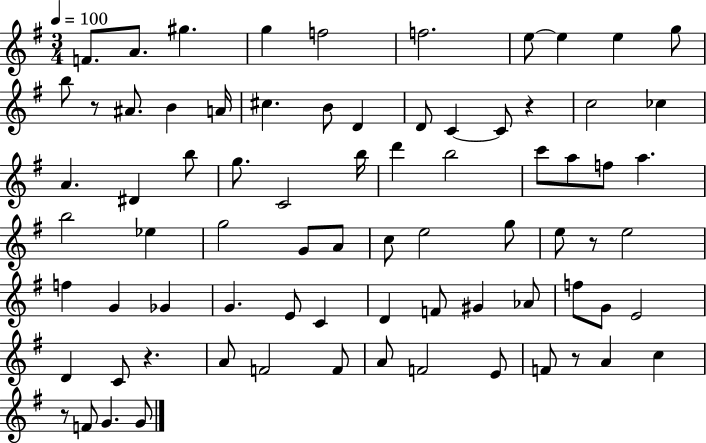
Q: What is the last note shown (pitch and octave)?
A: G4